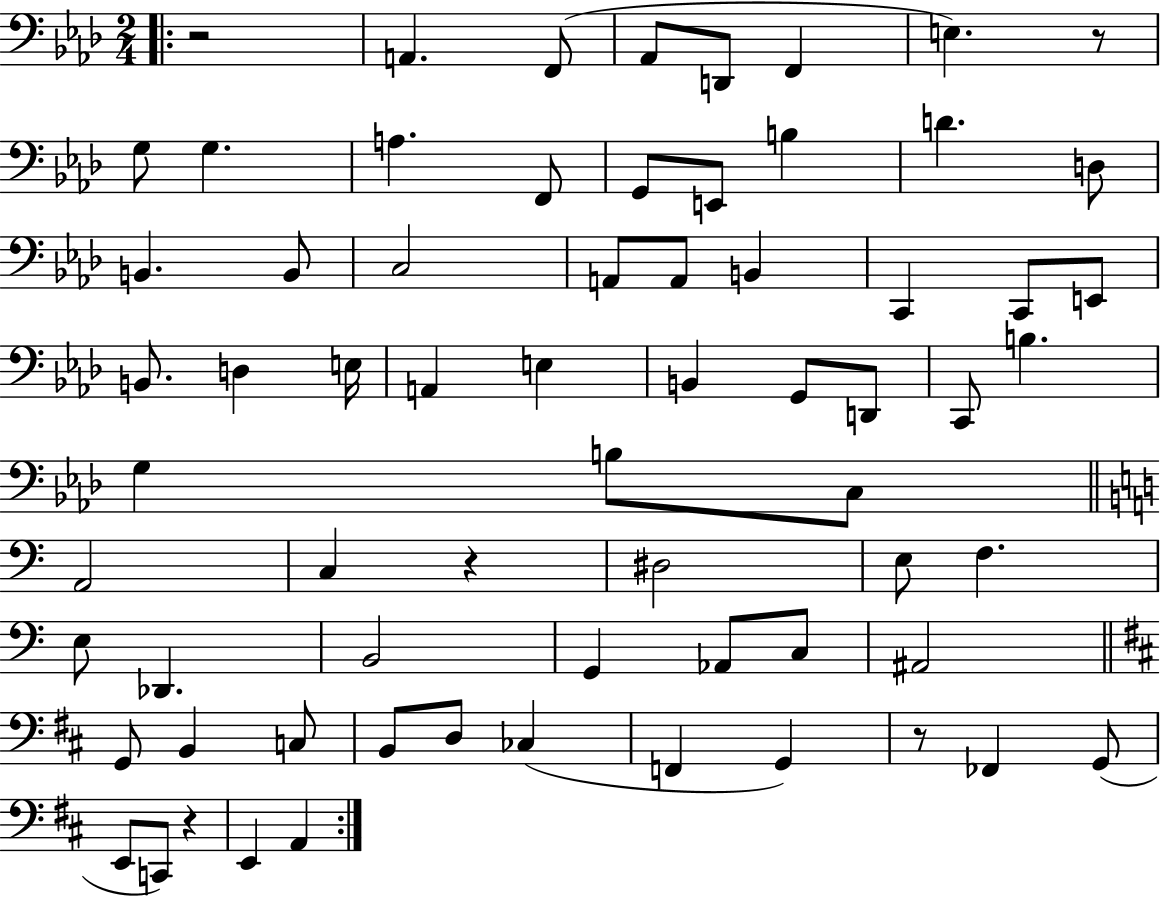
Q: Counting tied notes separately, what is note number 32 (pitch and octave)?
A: D2